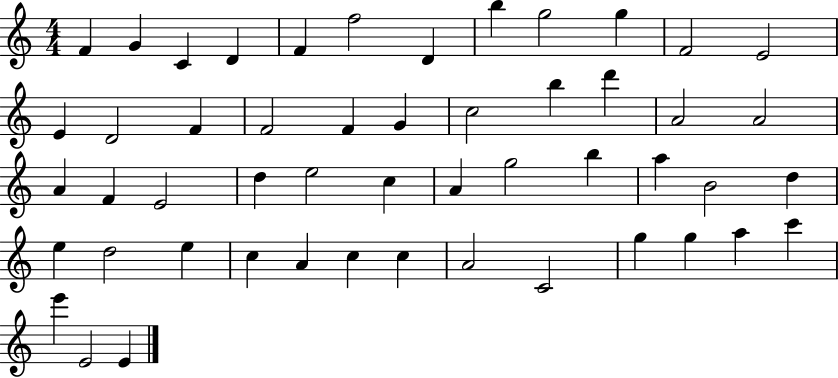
X:1
T:
M:4/4
L:1/8
K:C
F2 G2 C2 D2 | F2 f4 D2 | b2 g4 g2 | F4 E4 |
E2 D4 F2 | F4 F2 G2 | c4 b2 d'2 | A4 A4 |
A2 F2 E4 | d2 e4 c2 | A2 g4 b2 | a2 B4 d2 |
e2 d4 e2 | c2 A2 c2 c2 | A4 C4 | g2 g2 a2 c'2 |
e'2 E4 E2 |]